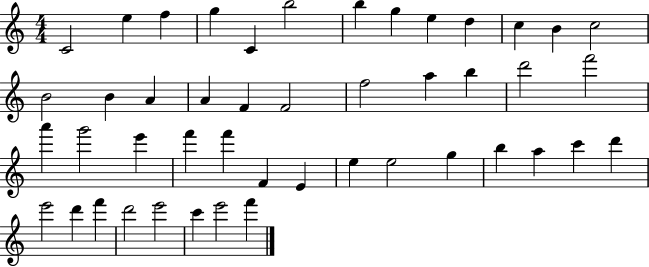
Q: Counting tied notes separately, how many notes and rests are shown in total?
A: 46